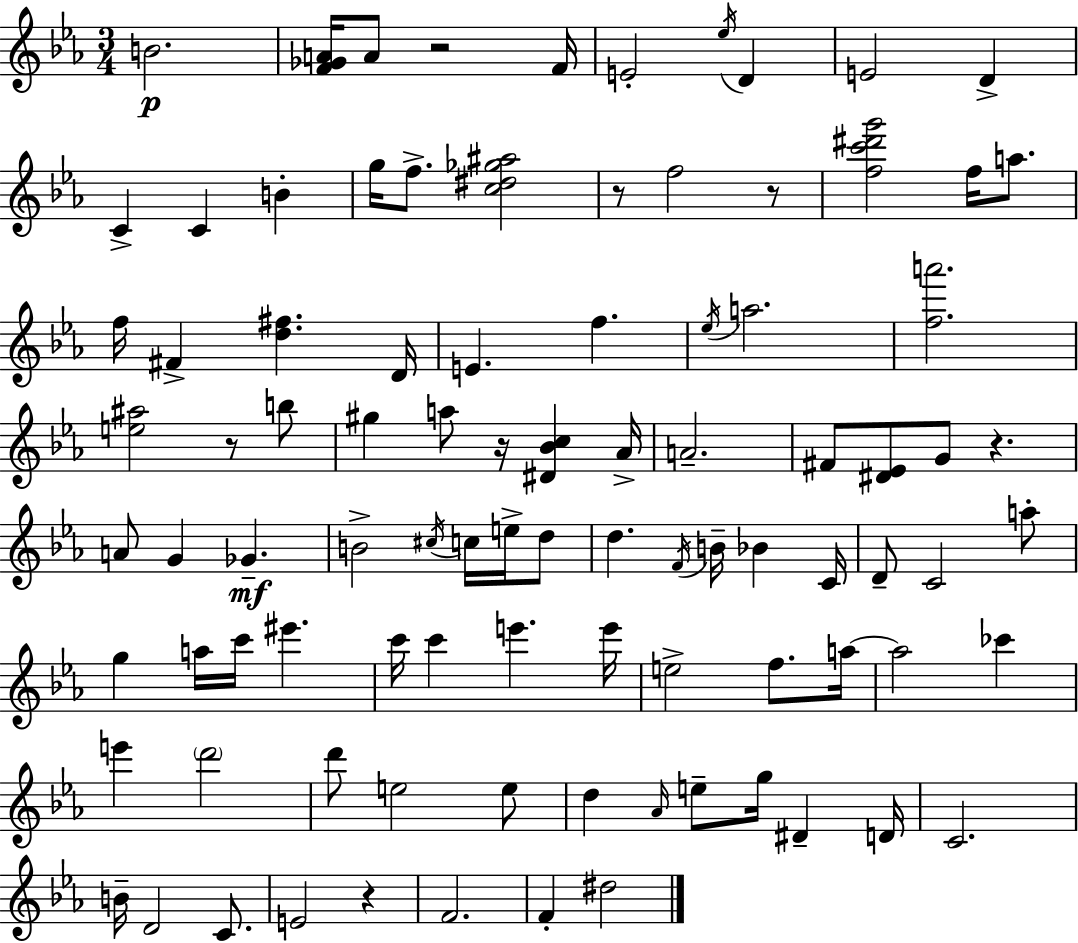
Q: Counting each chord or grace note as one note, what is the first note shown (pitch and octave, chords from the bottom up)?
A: B4